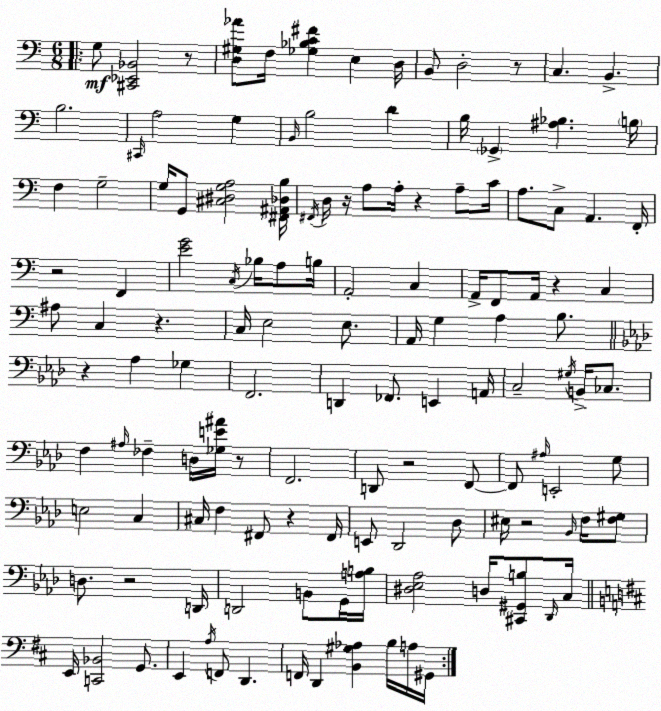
X:1
T:
M:6/8
L:1/8
K:Am clef=bass
|: !mf!G, [^C,,_E,,_B,,]4 z | [D,^G,_A] F,/2 [_G,_B,C^F]2 E,2 D,/2 | B,, .D,4 z | C,3 !accent!B,,3 |
B,6 | {^C,,/2} A,4 G,2 | {B,,/2} B,4 D2 | B,/2 !accent!_G,,2 [^A,_B,]3 =B,/2 |
F,2 !tenuto!G,4 | G,/2 G,, [^C,^D,G,A,]4 [^F,,^A,,_D,B,]/2 | {/^F,,/2} D,/2 z/2 A, .A,/2 z2 !tenuto!A, C/2 | A,3/2 !accent!C, A,,3 .F,,/2 |
z4 F,,2 | [EG]4 {/C,/2} _B,/2 A, =B,/2 | .A,,4 C,2 | !accent!A,,/2 F,, A,,/2 z2 C,2 |
^A, C,2 z3 | C,/2 E,4 E,3/2 | A,,/2 G,2 A,2 B,3/2 ||
K:Fm clef=bass
z2 A,2 _G,2 | F,,6 | =D,,2 _F,,3/2 =E,,2 =A,,/2 | !tenuto!C,4 {/^G,/2} !accent!=B,,/2 _C,3/2 |
F,2 {^A,/2} !tenuto!_F,2 =D,/2 [_G,=E^A]/2 z | F,,6 | =D,, z4 F,,- | F,, {^A,/2} .=E,,4 G, |
=E,4 C,2 | ^C,/2 F,2 ^F,, z2 ^F,,/2 | =E,, D,,4 D, | ^E,/2 z4 {B,,/2} F,/2 [F,^G,] |
=D,3/2 z4 =D,,/2 | =D,,4 =B,, G,,/2 [=A,=B,]/2 | [^D,E,A,]4 =D,/2 [^C,,^G,,=B,] {_D,,/2} =C,/2 ||
K:Bm clef=bass
E,,/2 [=C,,_B,,]4 G,,3/2 | E,,2 {/A,/2} =F,, D,,3 | =F,,/2 D,,2 [B,,^G,_A,]2 B,/2 =A,/2 ^G,,/2 :|